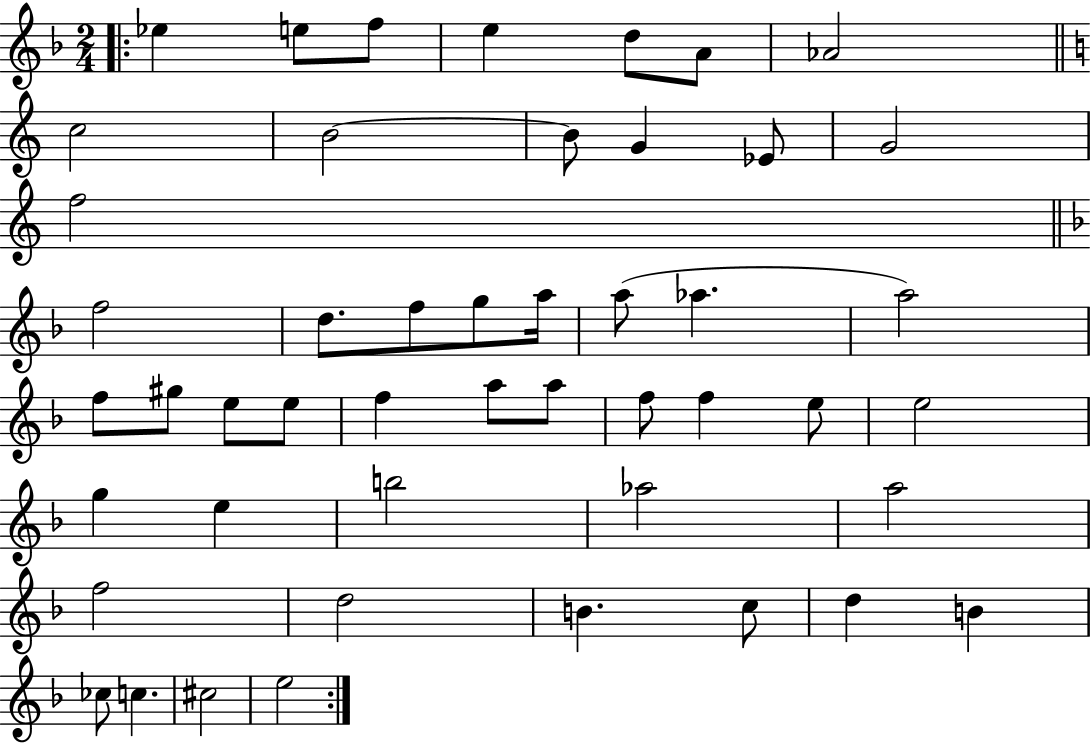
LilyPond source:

{
  \clef treble
  \numericTimeSignature
  \time 2/4
  \key f \major
  \repeat volta 2 { \bar ".|:" ees''4 e''8 f''8 | e''4 d''8 a'8 | aes'2 | \bar "||" \break \key c \major c''2 | b'2~ | b'8 g'4 ees'8 | g'2 | \break f''2 | \bar "||" \break \key f \major f''2 | d''8. f''8 g''8 a''16 | a''8( aes''4. | a''2) | \break f''8 gis''8 e''8 e''8 | f''4 a''8 a''8 | f''8 f''4 e''8 | e''2 | \break g''4 e''4 | b''2 | aes''2 | a''2 | \break f''2 | d''2 | b'4. c''8 | d''4 b'4 | \break ces''8 c''4. | cis''2 | e''2 | }
}